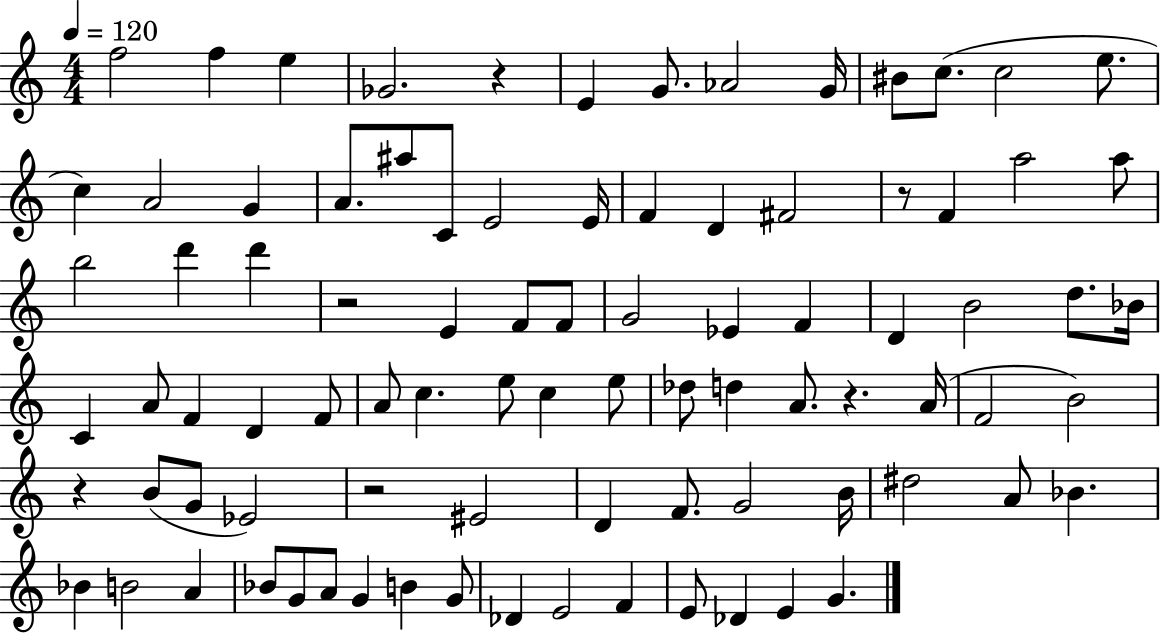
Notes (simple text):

F5/h F5/q E5/q Gb4/h. R/q E4/q G4/e. Ab4/h G4/s B#4/e C5/e. C5/h E5/e. C5/q A4/h G4/q A4/e. A#5/e C4/e E4/h E4/s F4/q D4/q F#4/h R/e F4/q A5/h A5/e B5/h D6/q D6/q R/h E4/q F4/e F4/e G4/h Eb4/q F4/q D4/q B4/h D5/e. Bb4/s C4/q A4/e F4/q D4/q F4/e A4/e C5/q. E5/e C5/q E5/e Db5/e D5/q A4/e. R/q. A4/s F4/h B4/h R/q B4/e G4/e Eb4/h R/h E#4/h D4/q F4/e. G4/h B4/s D#5/h A4/e Bb4/q. Bb4/q B4/h A4/q Bb4/e G4/e A4/e G4/q B4/q G4/e Db4/q E4/h F4/q E4/e Db4/q E4/q G4/q.